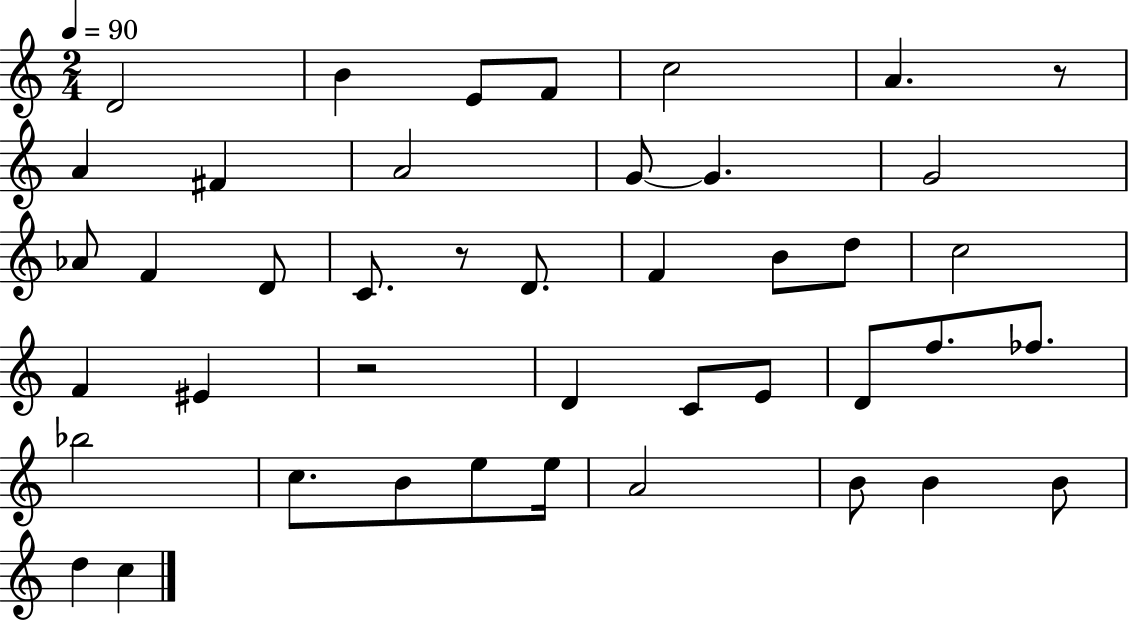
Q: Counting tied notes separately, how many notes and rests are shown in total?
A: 43